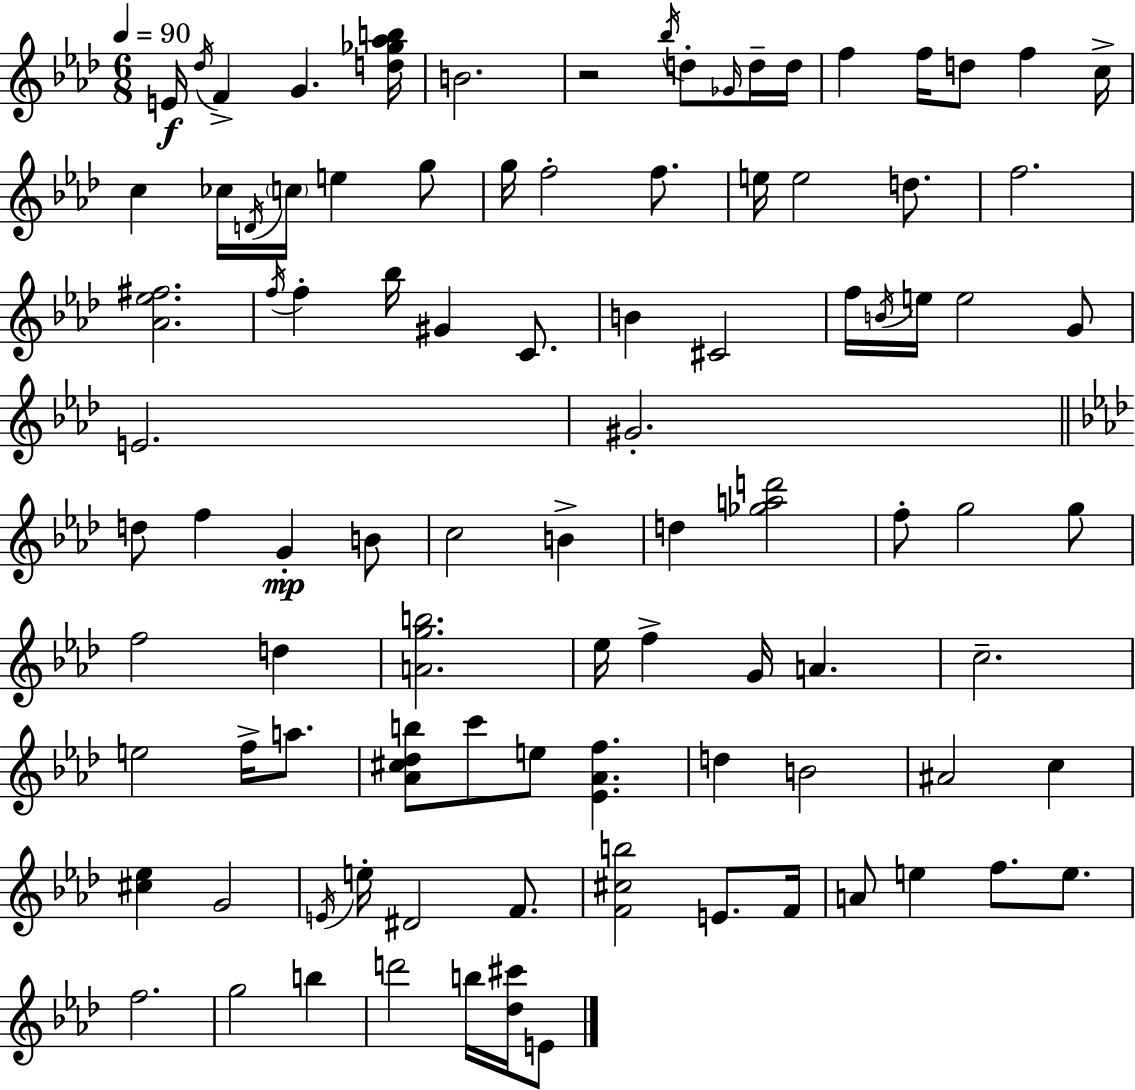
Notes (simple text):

E4/s {Db5/s} F4/q G4/q. [D5,Gb5,Ab5,B5]/s B4/h. R/h {Bb5/s} D5/e {Gb4/s} D5/s D5/s F5/q F5/s D5/e F5/q C5/s C5/q Cb5/s {D4/s} C5/s E5/q G5/e G5/s F5/h F5/e. E5/s E5/h D5/e. F5/h. [Ab4,Eb5,F#5]/h. {F5/s} F5/q Bb5/s G#4/q C4/e. B4/q C#4/h F5/s {B4/s} E5/s E5/h G4/e E4/h. G#4/h. D5/e F5/q G4/q B4/e C5/h B4/q D5/q [Gb5,A5,D6]/h F5/e G5/h G5/e F5/h D5/q [A4,G5,B5]/h. Eb5/s F5/q G4/s A4/q. C5/h. E5/h F5/s A5/e. [Ab4,C#5,Db5,B5]/e C6/e E5/e [Eb4,Ab4,F5]/q. D5/q B4/h A#4/h C5/q [C#5,Eb5]/q G4/h {E4/s} E5/s D#4/h F4/e. [F4,C#5,B5]/h E4/e. F4/s A4/e E5/q F5/e. E5/e. F5/h. G5/h B5/q D6/h B5/s [Db5,C#6]/s E4/e